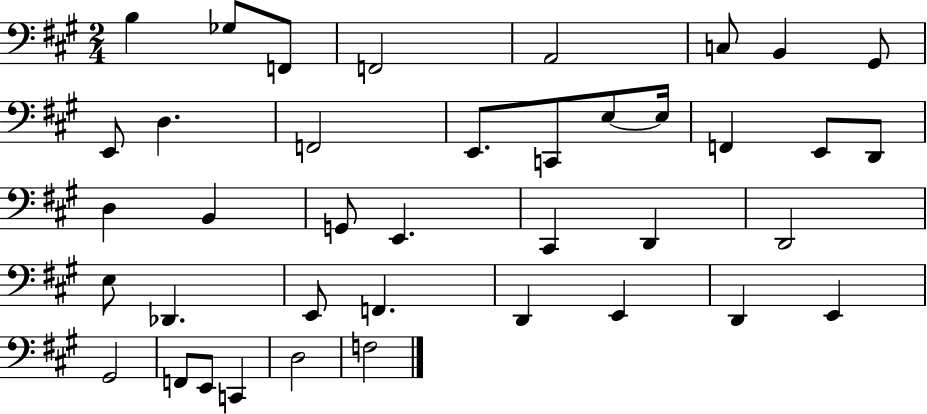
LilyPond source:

{
  \clef bass
  \numericTimeSignature
  \time 2/4
  \key a \major
  b4 ges8 f,8 | f,2 | a,2 | c8 b,4 gis,8 | \break e,8 d4. | f,2 | e,8. c,8 e8~ e16 | f,4 e,8 d,8 | \break d4 b,4 | g,8 e,4. | cis,4 d,4 | d,2 | \break e8 des,4. | e,8 f,4. | d,4 e,4 | d,4 e,4 | \break gis,2 | f,8 e,8 c,4 | d2 | f2 | \break \bar "|."
}